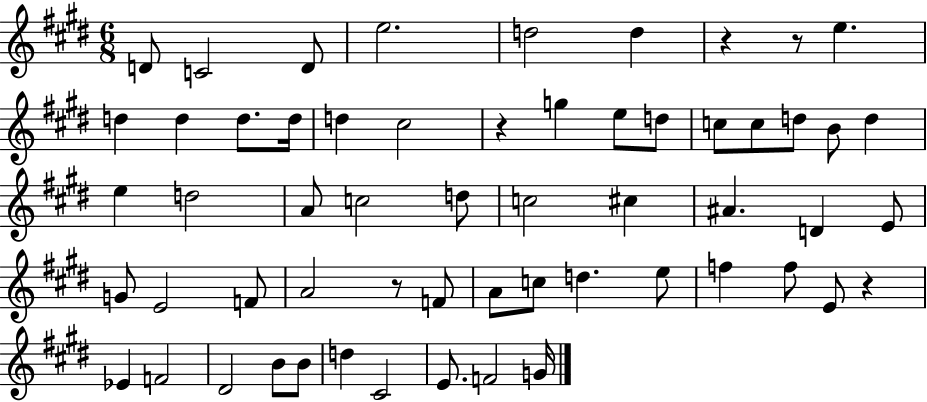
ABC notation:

X:1
T:
M:6/8
L:1/8
K:E
=D =C4 =D | e6 | =d4 =d2 | z2 z e3 |
=d2 =d2 =d3/2 =d/2 | =d2 c4 | z2 =g2 e =d | =c =c =d B =d2 |
e2 =d4 | A =c4 =d | =c4 ^c2 | ^A3 =D2 E |
=G E4 =F | A4 z =F | A =c =d3 e | =f2 =f E z2 |
_E2 =F4 | D4 B B | =d2 C4 | E3/2 =F4 =G/2 |]